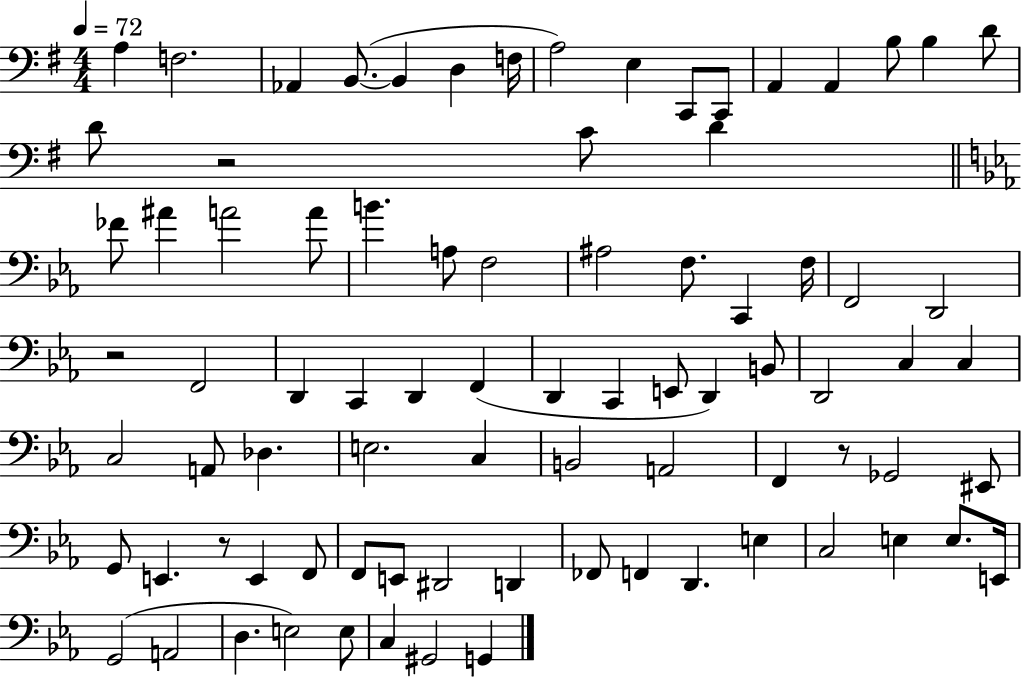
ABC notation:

X:1
T:
M:4/4
L:1/8
Q:1/4=72
K:G clef=bass
A,2 =F,6 | _A,,2 (B,,3/2- B,,2 D,2 =F,/2 | A,4) E,2 C,, C,, | A,,2 A,,2 B, B,2 D |
D z4 C D2 ||
K:Eb clef=bass
_F ^A2 =A4 =A | =B3 =A, F,4 | ^A,4 F,3/2 C,,2 F,/2 | F,,4 D,,4 |
z4 F,,4 | D,,2 C,,2 D,,2 (F,,2 | D,,2 C,,2 =E,, D,,2) =B,, | D,,4 C,2 C,2 |
C,4 =A,, _D,3 | =E,6 C,2 | =B,,4 =A,,4 | F,,2 z _G,,4 ^E,, |
G,, =E,,3 z =E,,2 F,, | F,, =E,, ^D,,4 =D,,2 | _F,, =F,,2 D,,3 =E,2 | C,4 =E,2 =E,3/2 =E,,/2 |
(G,,4 =A,,4 | D,3 =E,4) =E, | C,2 ^G,,4 =G,,2 |]